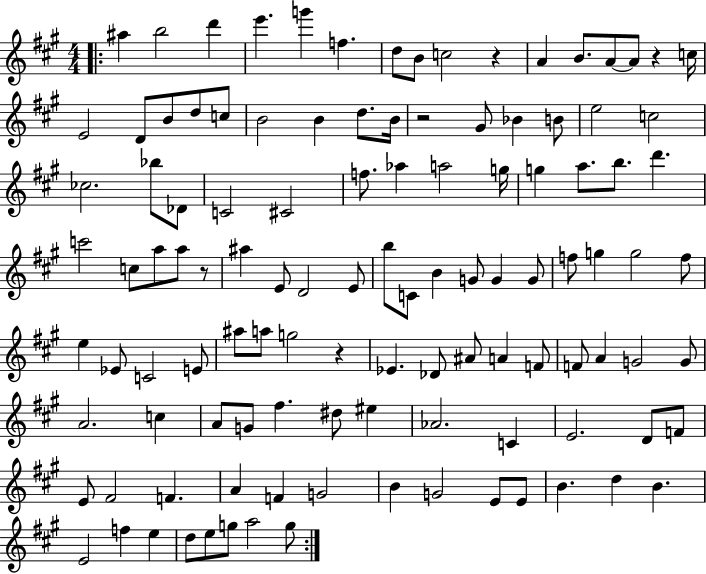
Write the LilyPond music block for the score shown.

{
  \clef treble
  \numericTimeSignature
  \time 4/4
  \key a \major
  \repeat volta 2 { \bar ".|:" ais''4 b''2 d'''4 | e'''4. g'''4 f''4. | d''8 b'8 c''2 r4 | a'4 b'8. a'8~ a'8 r4 c''16 | \break e'2 d'8 b'8 d''8 c''8 | b'2 b'4 d''8. b'16 | r2 gis'8 bes'4 b'8 | e''2 c''2 | \break ces''2. bes''8 des'8 | c'2 cis'2 | f''8. aes''4 a''2 g''16 | g''4 a''8. b''8. d'''4. | \break c'''2 c''8 a''8 a''8 r8 | ais''4 e'8 d'2 e'8 | b''8 c'8 b'4 g'8 g'4 g'8 | f''8 g''4 g''2 f''8 | \break e''4 ees'8 c'2 e'8 | ais''8 a''8 g''2 r4 | ees'4. des'8 ais'8 a'4 f'8 | f'8 a'4 g'2 g'8 | \break a'2. c''4 | a'8 g'8 fis''4. dis''8 eis''4 | aes'2. c'4 | e'2. d'8 f'8 | \break e'8 fis'2 f'4. | a'4 f'4 g'2 | b'4 g'2 e'8 e'8 | b'4. d''4 b'4. | \break e'2 f''4 e''4 | d''8 e''8 g''8 a''2 g''8 | }
}